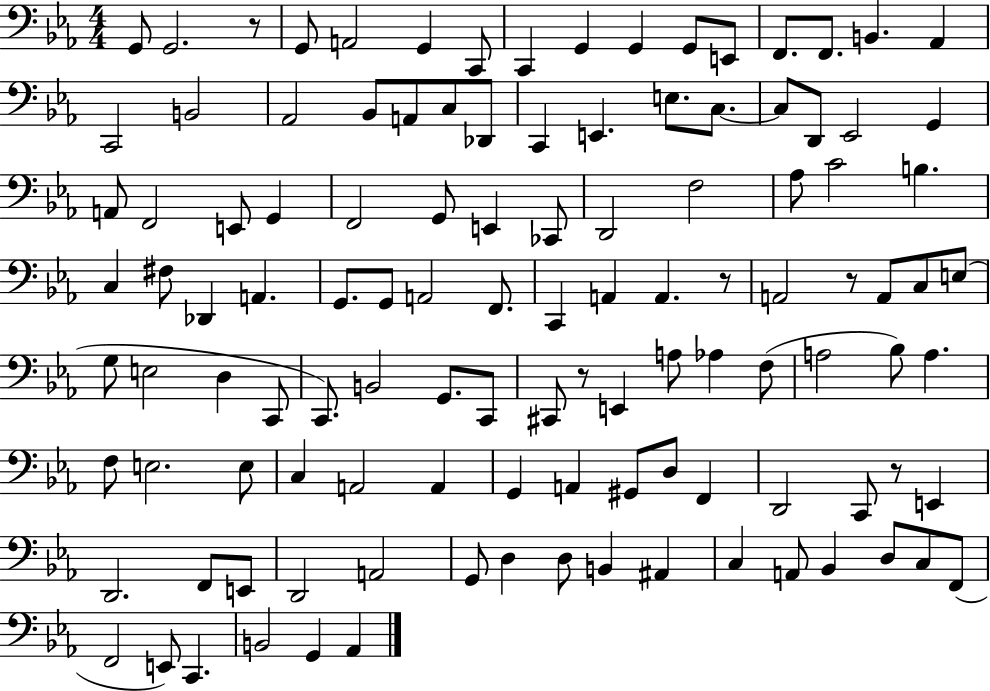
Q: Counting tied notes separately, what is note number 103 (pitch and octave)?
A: C3